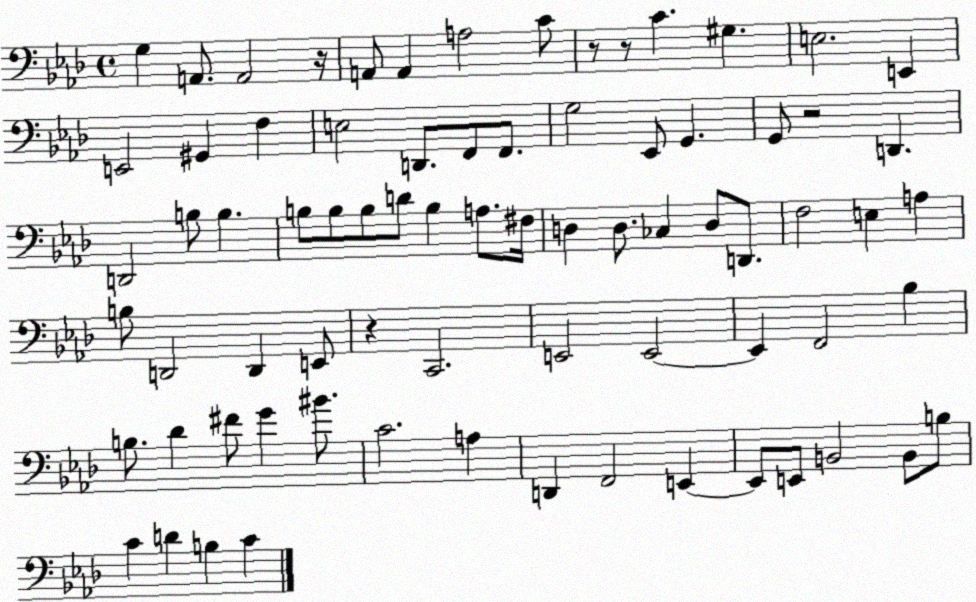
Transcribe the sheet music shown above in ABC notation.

X:1
T:
M:C
L:1/8
K:Ab clef=bass
G,2 =A,,3/2 =A,,4 z/2 | =A,, =A,,2 =A,4 C | z z C3 ^G,3 | =E,6 =E,,2 |
=E,,4 ^G,,2 F,2 | =E,4 =D,,3/2 F,, F,,3/2 | G,4 E,, G,,3 | G,, z4 =D,,3 |
=D,,4 =B, =B,3 | =B, =B, =B, =D =B,2 =A,3/2 ^F,/2 | =D,2 =D,3/2 _C,2 =D, =D,,3/2 | F,4 =E,2 =A,2 |
=B, =D,,4 =D,,2 =E,, | z2 C,,6 | =E,,4 =E,,4- | =E,,2 F,,4 B,2 |
=B,3/2 D2 ^F G2 ^B3/2 | C6 =A,2 | =D,,2 F,,4 =E,,2- | =E,, =E,, =B,,4 =B,, =B, |
C2 =D2 =B,2 C2 |]